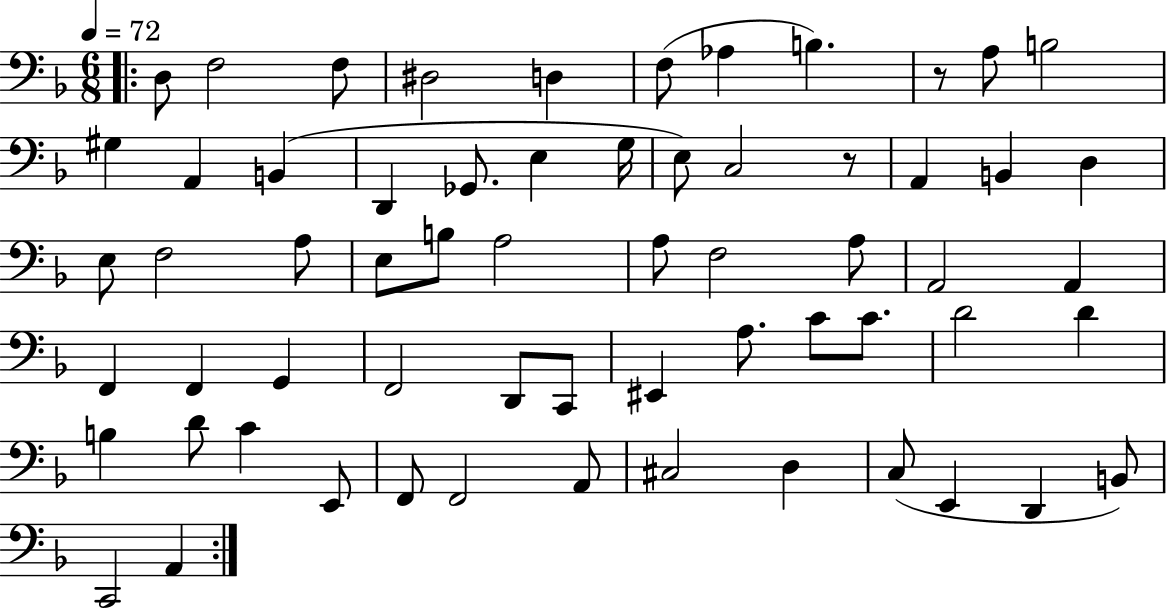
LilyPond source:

{
  \clef bass
  \numericTimeSignature
  \time 6/8
  \key f \major
  \tempo 4 = 72
  \repeat volta 2 { \bar ".|:" d8 f2 f8 | dis2 d4 | f8( aes4 b4.) | r8 a8 b2 | \break gis4 a,4 b,4( | d,4 ges,8. e4 g16 | e8) c2 r8 | a,4 b,4 d4 | \break e8 f2 a8 | e8 b8 a2 | a8 f2 a8 | a,2 a,4 | \break f,4 f,4 g,4 | f,2 d,8 c,8 | eis,4 a8. c'8 c'8. | d'2 d'4 | \break b4 d'8 c'4 e,8 | f,8 f,2 a,8 | cis2 d4 | c8( e,4 d,4 b,8) | \break c,2 a,4 | }
}